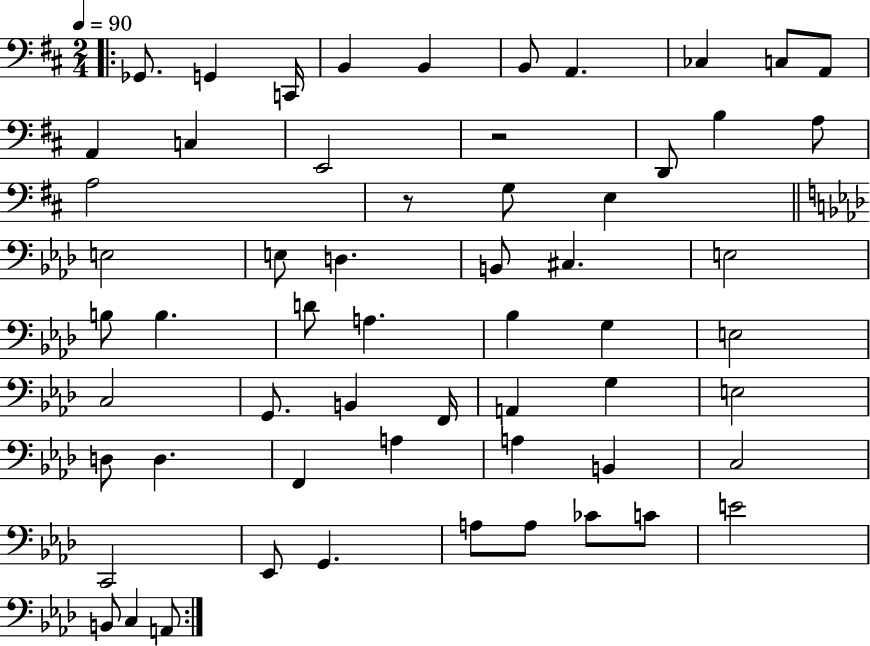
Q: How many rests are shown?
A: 2